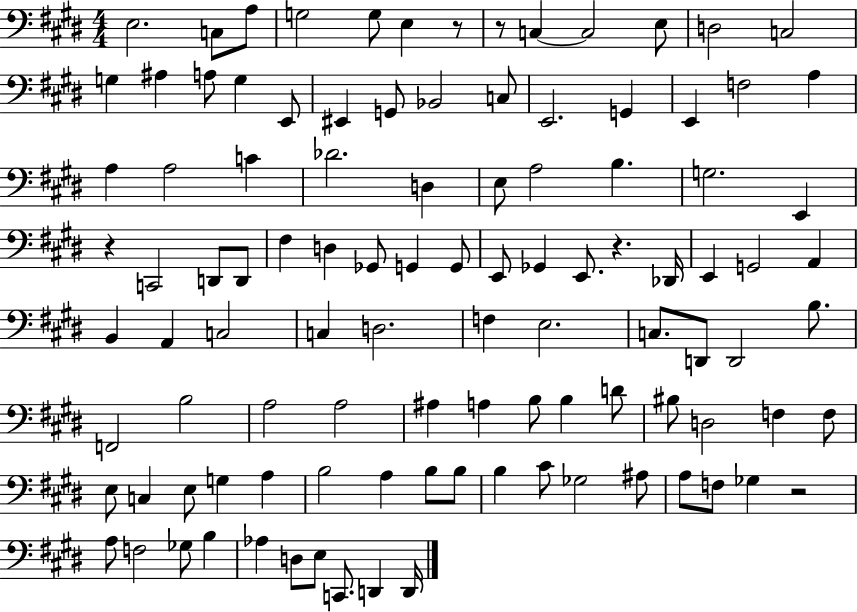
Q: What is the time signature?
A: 4/4